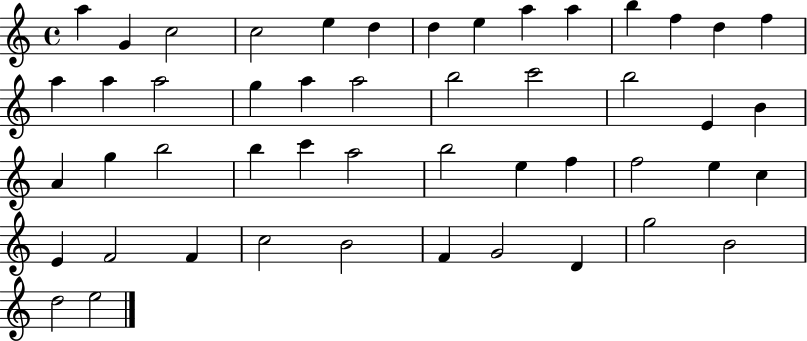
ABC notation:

X:1
T:
M:C
L:1/8
K:C
a2 G2 c4 | c4 e2 d2 | d2 e2 a2 a2 | b2 f2 d2 f2 |
a2 a2 a4 | g2 a2 a4 | b4 c'4 | b4 E2 B2 |
A2 g2 b4 | b2 c'2 a4 | b4 e2 f2 | f4 e2 c2 |
E2 F4 F2 | c4 B4 | F2 G4 D2 | g4 B4 |
d4 e4 |]